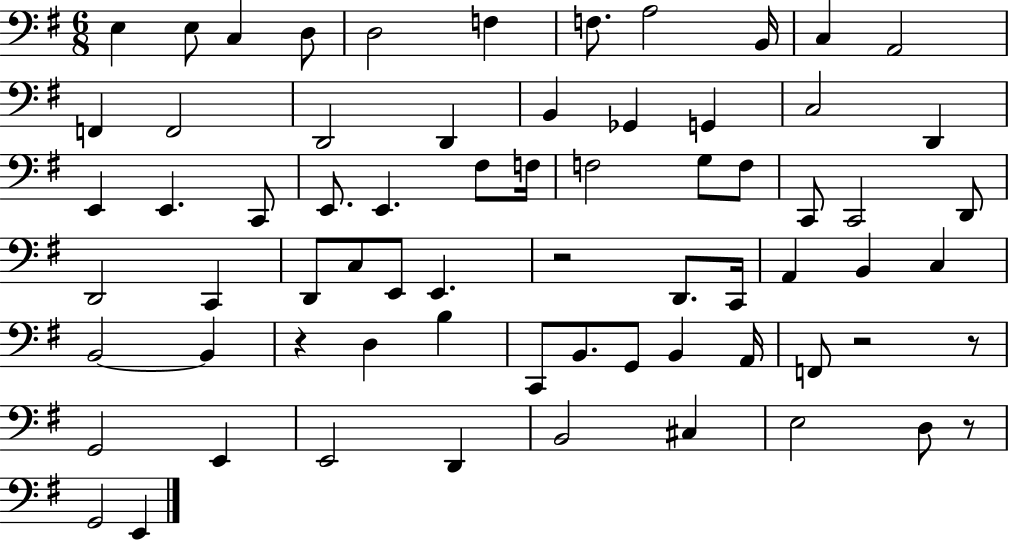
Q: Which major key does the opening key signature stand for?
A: G major